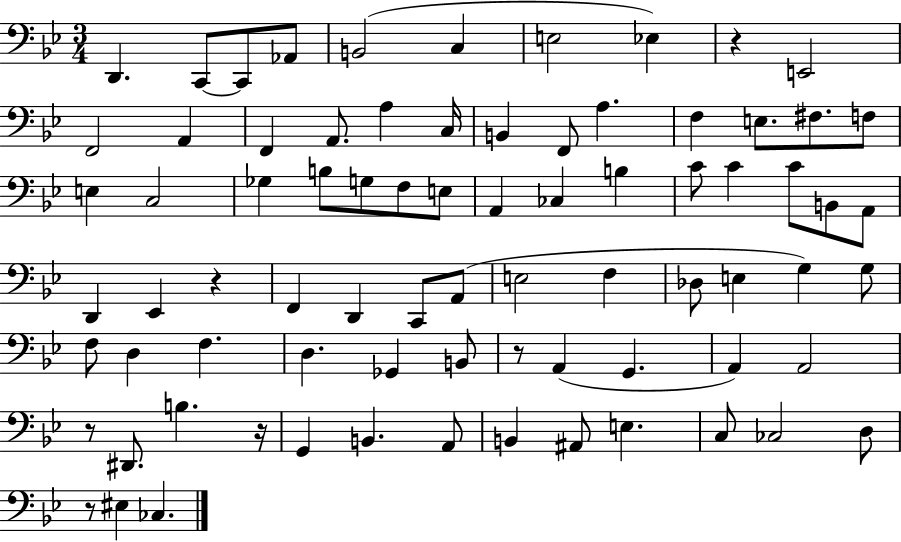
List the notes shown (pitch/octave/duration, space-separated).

D2/q. C2/e C2/e Ab2/e B2/h C3/q E3/h Eb3/q R/q E2/h F2/h A2/q F2/q A2/e. A3/q C3/s B2/q F2/e A3/q. F3/q E3/e. F#3/e. F3/e E3/q C3/h Gb3/q B3/e G3/e F3/e E3/e A2/q Cb3/q B3/q C4/e C4/q C4/e B2/e A2/e D2/q Eb2/q R/q F2/q D2/q C2/e A2/e E3/h F3/q Db3/e E3/q G3/q G3/e F3/e D3/q F3/q. D3/q. Gb2/q B2/e R/e A2/q G2/q. A2/q A2/h R/e D#2/e. B3/q. R/s G2/q B2/q. A2/e B2/q A#2/e E3/q. C3/e Cb3/h D3/e R/e E#3/q Cb3/q.